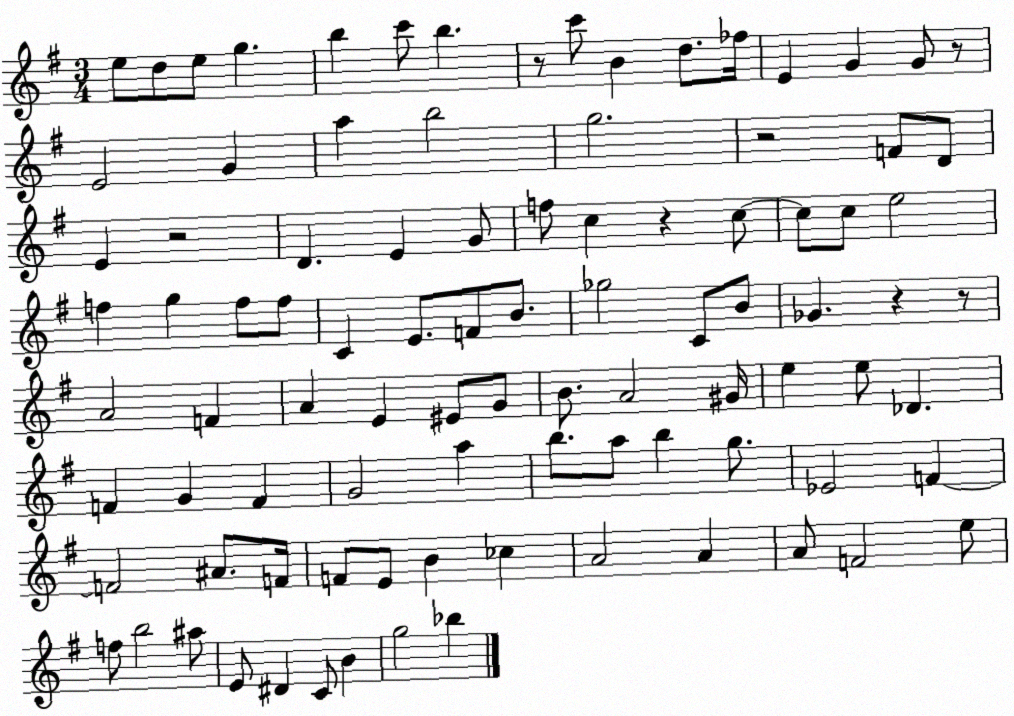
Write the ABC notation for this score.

X:1
T:
M:3/4
L:1/8
K:G
e d e g3 | b2 c' b3 | z c' B2 d3/2 _f/2 | E2 G2 G z |
E4 G2 | a2 b4 | g6 | z4 =F D |
E2 z4 | D3 E2 G | =f c2 z2 c- | c c e4 |
=f2 g2 =f =f | C2 E3/2 =F B3/2 | _g4 C B | _G3 z2 z |
A4 =F2 | A2 E2 ^E G | B3/2 A4 ^G/2 | e2 e _D3 |
=F2 G2 =F2 | G4 a2 | b3/2 a b2 g3/2 | _E4 =F2- |
=F4 ^A3/2 =F/2 | =F E B2 _c2 | A4 A2 | A =F4 e |
=f b4 ^a | E ^D2 C B2 | g4 _b2 |]